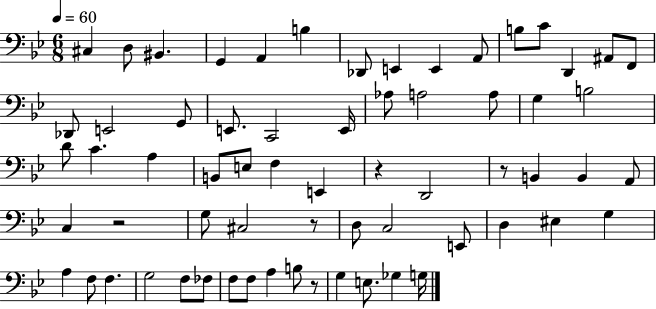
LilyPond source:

{
  \clef bass
  \numericTimeSignature
  \time 6/8
  \key bes \major
  \tempo 4 = 60
  cis4 d8 bis,4. | g,4 a,4 b4 | des,8 e,4 e,4 a,8 | b8 c'8 d,4 ais,8 f,8 | \break des,8 e,2 g,8 | e,8. c,2 e,16 | aes8 a2 a8 | g4 b2 | \break d'8 c'4. a4 | b,8 e8 f4 e,4 | r4 d,2 | r8 b,4 b,4 a,8 | \break c4 r2 | g8 cis2 r8 | d8 c2 e,8 | d4 eis4 g4 | \break a4 f8 f4. | g2 f8 fes8 | f8 f8 a4 b8 r8 | g4 e8. ges4 g16 | \break \bar "|."
}